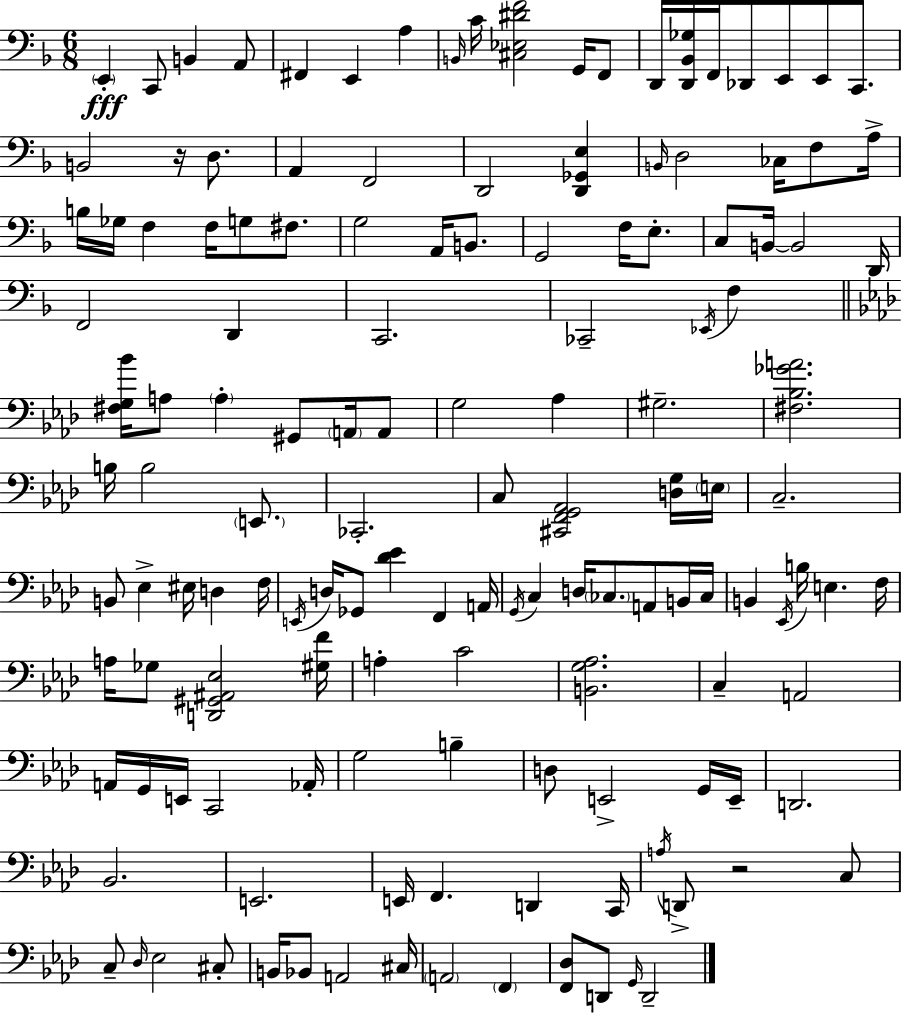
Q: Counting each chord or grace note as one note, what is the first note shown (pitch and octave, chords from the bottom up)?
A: E2